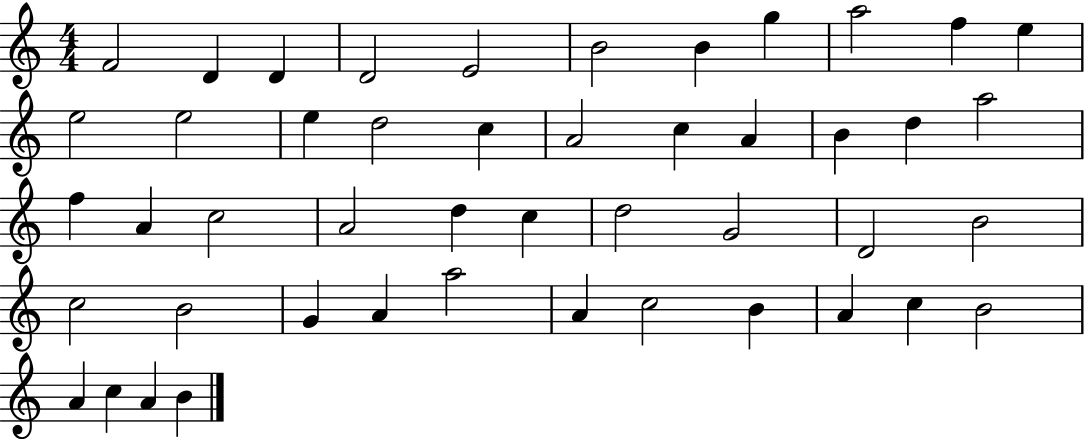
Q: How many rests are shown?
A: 0